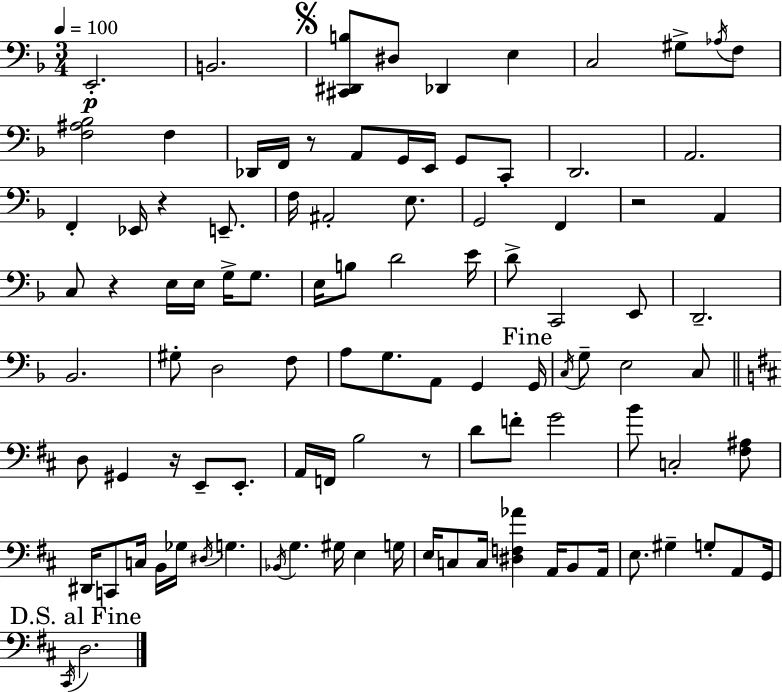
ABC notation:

X:1
T:
M:3/4
L:1/8
Q:1/4=100
K:Dm clef=bass
!p!.E,,6 | =B,,6 !segno!| [^C,,^D,,=B,] ^D, _D,,2 E,2 | C,4 !accent!^G, {/_A,/2} F, |
[F,^A,B,]4 F,2 | _D,,/2 F,,/2 z A,, G,,/2 E,,/2 G,, .C,, | D,,6 | A,,6 |
.F,,2 _E,,/2 z2 !tenuto!=E,,3/2 | F,/2 .^A,,4 E,3/2 | G,,4 F,,2 | z4 A,,2 |
C, z2 E,/2 E,/2 !accent!G,/2 G,3/2 | E,/2 =B, D4 E/2 | !accent!D C,,4 E,, | !tenuto!D,,6 |
B,,6 | .^G, D,4 F, | A, G,3/2 A,, G,,2 G,,/2 "^Fine"| {/C,/2} !tenuto!G, E,4 C, ||
K:D clef=bass
D, ^G,,2 z/2 !tenuto!E,, .E,,3/2 | A,,/2 =F,,/2 B,4 z | D .=F G4 | B .=C,4 [F,^A,] |
^D,,/2 =C,, =C,/2 B,,/2 _G,/2 {/^D,/2} =G,3 | {/_B,,/2} G,3 ^G,/2 E,2 =G,/2 | E,/2 =C, =C,/2 [^D,=F,_A]2 =A,,/2 B,, =A,,/2 | E,3/2 !tenuto!^G,2 .=G, A,, =G,,/2 |
{/C,,/2} D,6 "^D.S. al Fine"|]